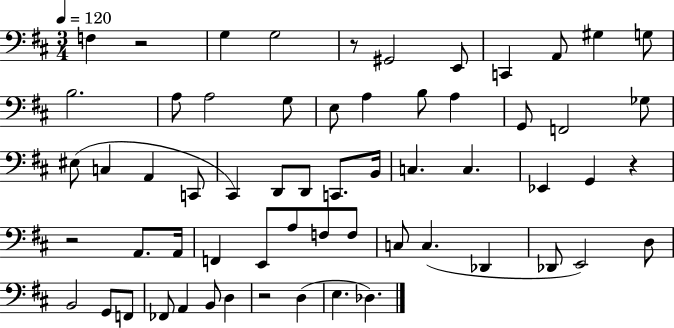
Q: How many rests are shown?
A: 5